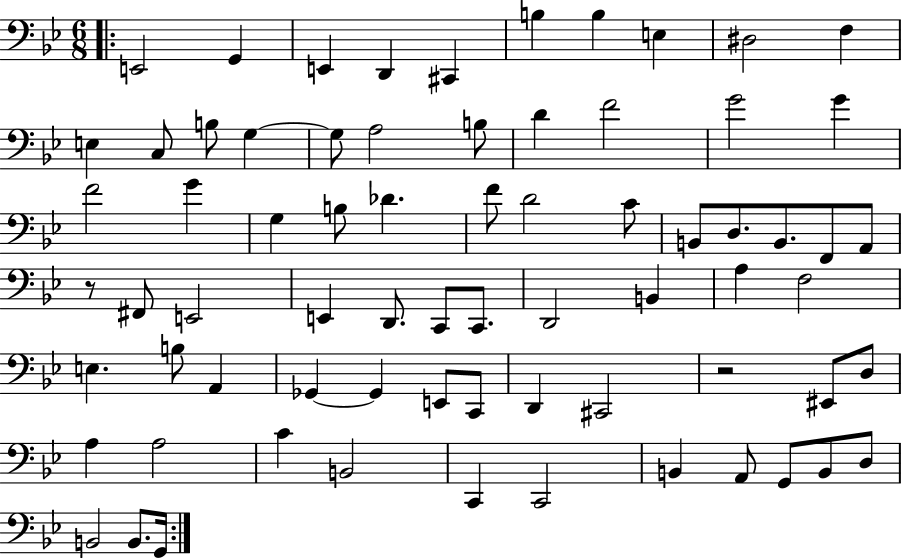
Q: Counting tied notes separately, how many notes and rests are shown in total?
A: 71